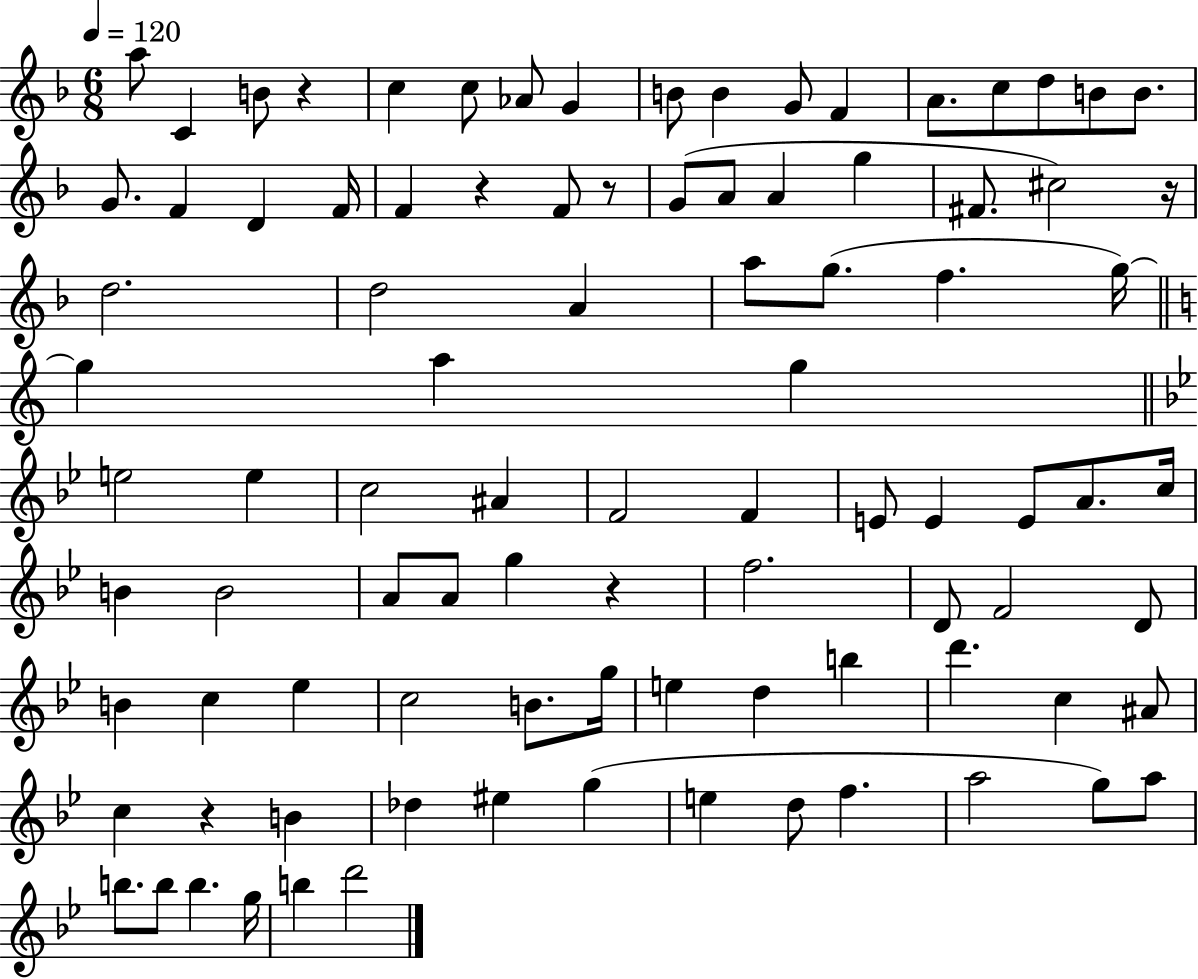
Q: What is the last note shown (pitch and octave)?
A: D6